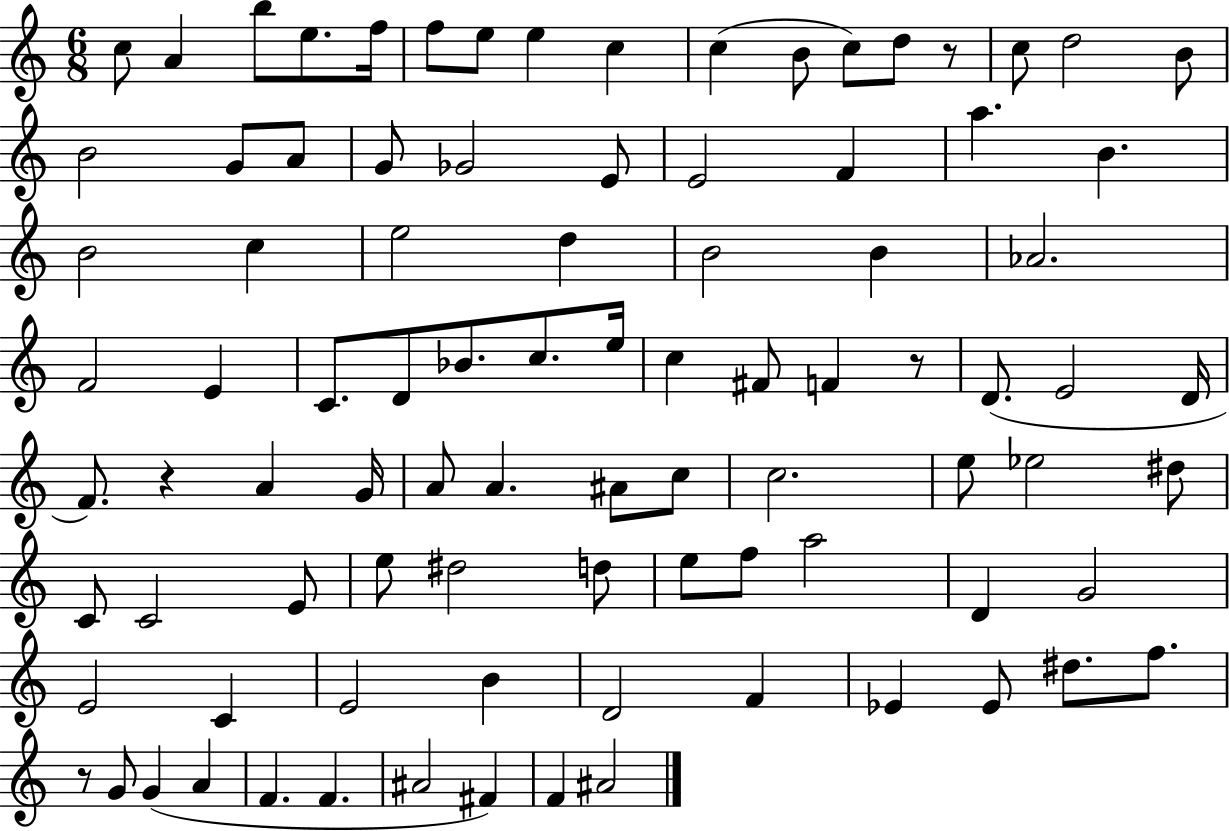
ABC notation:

X:1
T:
M:6/8
L:1/8
K:C
c A2 b e3/2 f/2 | f e e2 c2 | (c2 B c) d z | c d4 B |
B4 G A | G _G4 E | E4 F2 | a3 B3 |
B4 c2 | e4 d2 | B4 B2 | _A6 |
F4 E2 | C3/2 D _B3/2 c3/2 e/2 | c2 ^F =F2 z | (D3/2 E4 D/2 |
F3/2) z2 A2 G/2 | A A3 ^A c | c6 | e _e4 ^d |
C C4 E | e ^d4 =d | e f a4 | D2 G4 |
E4 C2 | E4 B2 | D4 F2 | _E2 _E ^d3/2 f3/2 |
z G (G2 A2 | F3 F3 | ^A4 ^F2) | F2 ^A4 |]